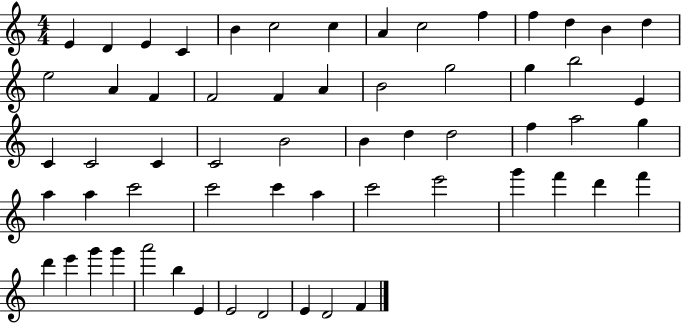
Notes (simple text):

E4/q D4/q E4/q C4/q B4/q C5/h C5/q A4/q C5/h F5/q F5/q D5/q B4/q D5/q E5/h A4/q F4/q F4/h F4/q A4/q B4/h G5/h G5/q B5/h E4/q C4/q C4/h C4/q C4/h B4/h B4/q D5/q D5/h F5/q A5/h G5/q A5/q A5/q C6/h C6/h C6/q A5/q C6/h E6/h G6/q F6/q D6/q F6/q D6/q E6/q G6/q G6/q A6/h B5/q E4/q E4/h D4/h E4/q D4/h F4/q